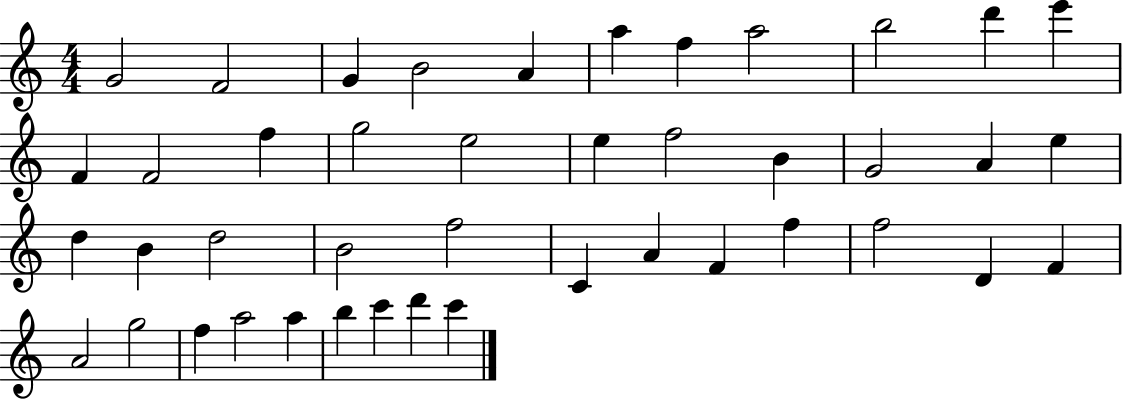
X:1
T:
M:4/4
L:1/8
K:C
G4 F4 | G2 B4 A2 | a2 f2 a4 | b4 d'2 e'2 |
F2 F4 f2 | g4 e4 | e2 f4 B2 | G4 A2 e2 |
d2 B2 d4 | B4 f4 | C2 A2 F2 f2 | f4 D2 F2 |
A4 g4 | f2 a4 a2 | b2 c'2 d'2 c'2 |]